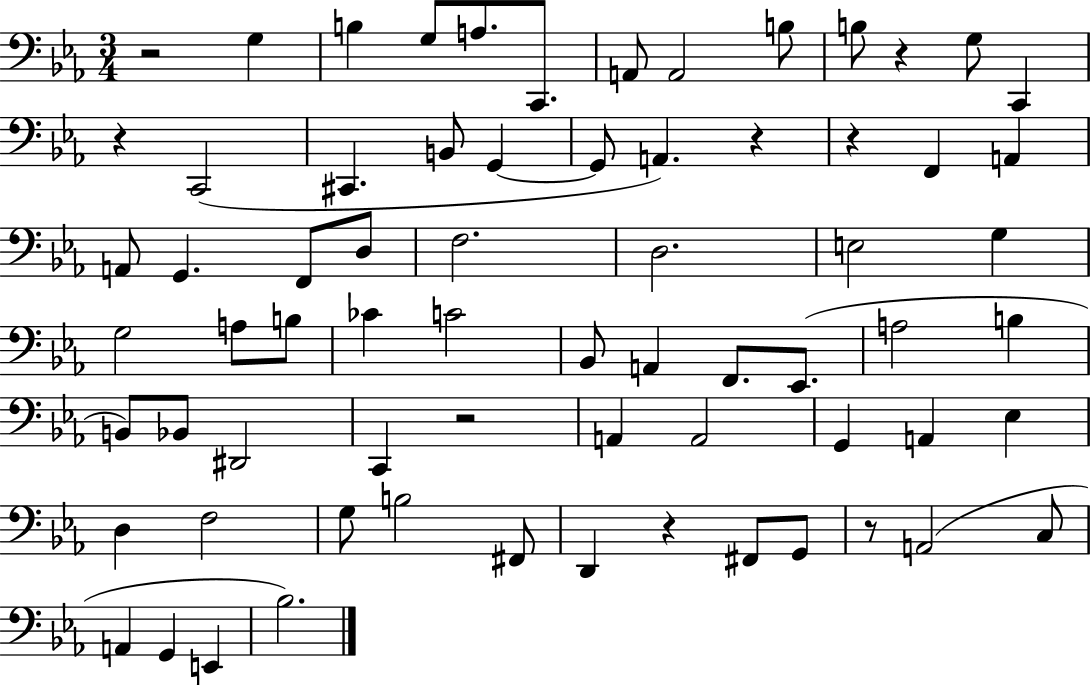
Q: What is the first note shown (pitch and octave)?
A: G3